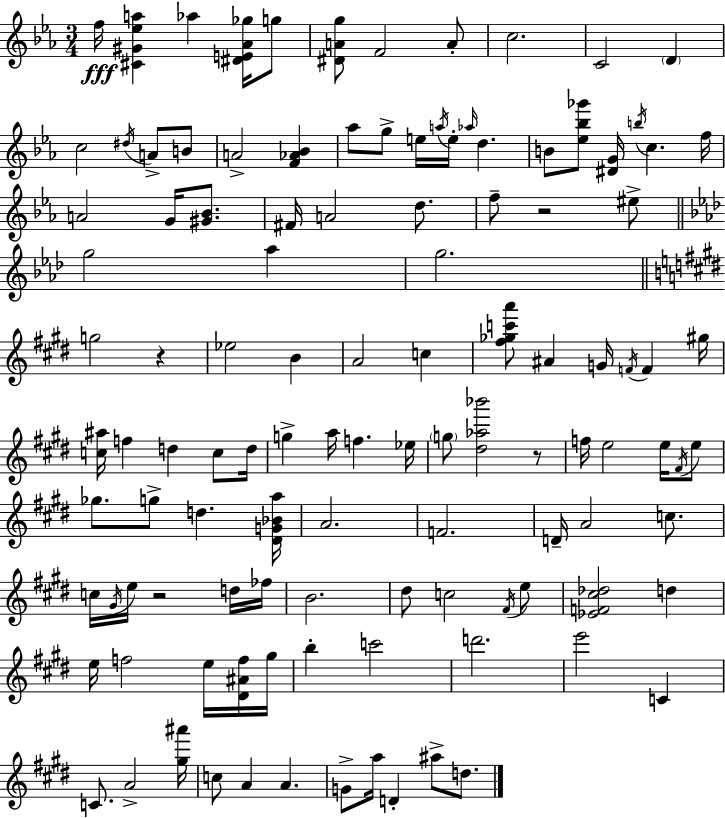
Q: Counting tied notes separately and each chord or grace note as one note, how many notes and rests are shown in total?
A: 114